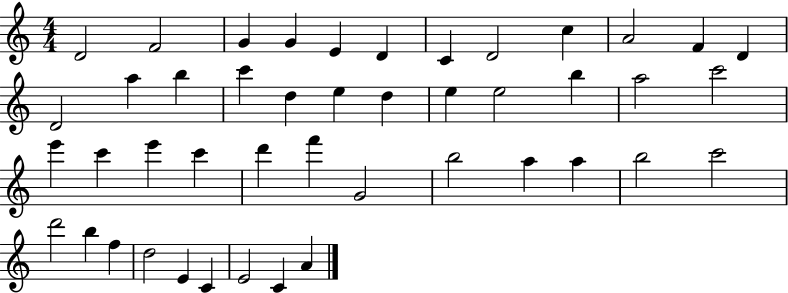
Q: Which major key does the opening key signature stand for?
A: C major